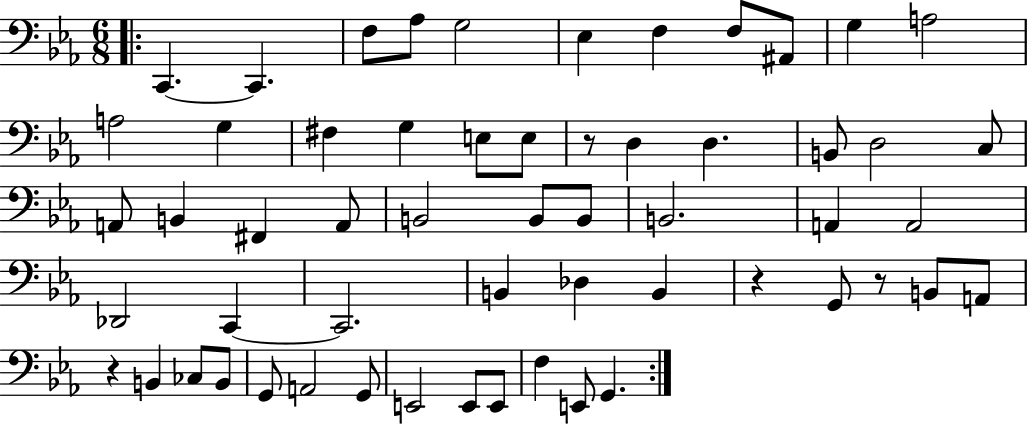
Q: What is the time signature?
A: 6/8